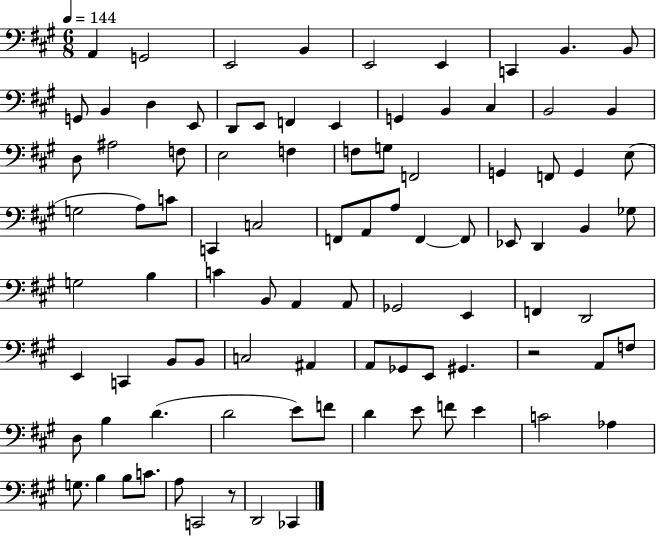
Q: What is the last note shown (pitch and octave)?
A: Cb2